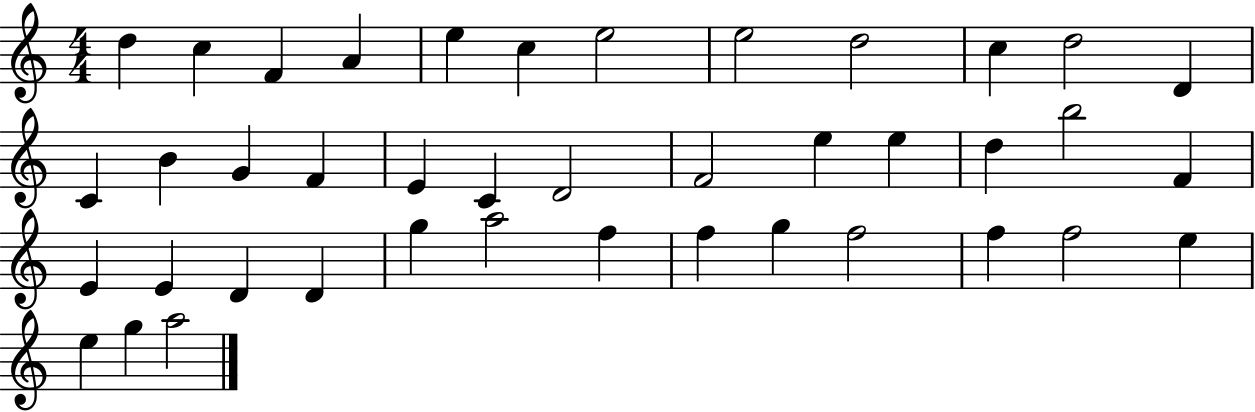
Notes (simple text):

D5/q C5/q F4/q A4/q E5/q C5/q E5/h E5/h D5/h C5/q D5/h D4/q C4/q B4/q G4/q F4/q E4/q C4/q D4/h F4/h E5/q E5/q D5/q B5/h F4/q E4/q E4/q D4/q D4/q G5/q A5/h F5/q F5/q G5/q F5/h F5/q F5/h E5/q E5/q G5/q A5/h